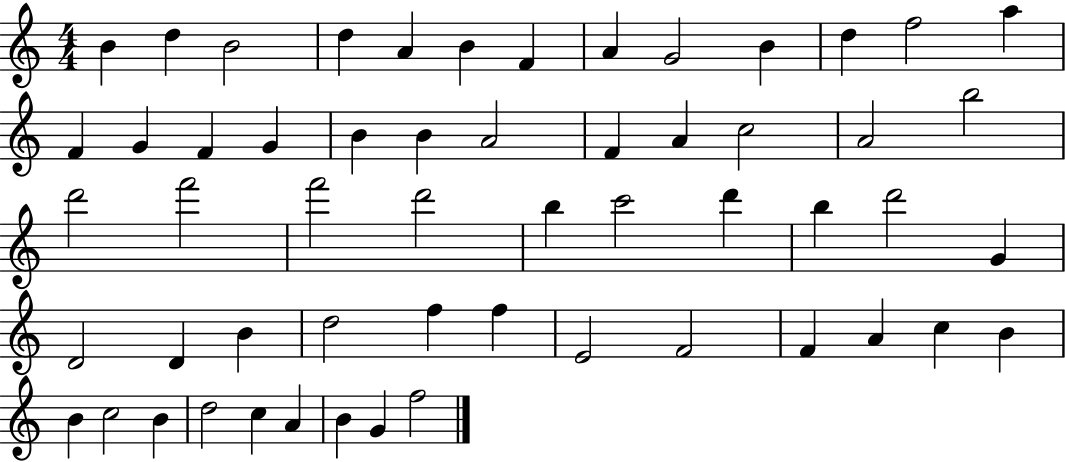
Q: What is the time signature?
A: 4/4